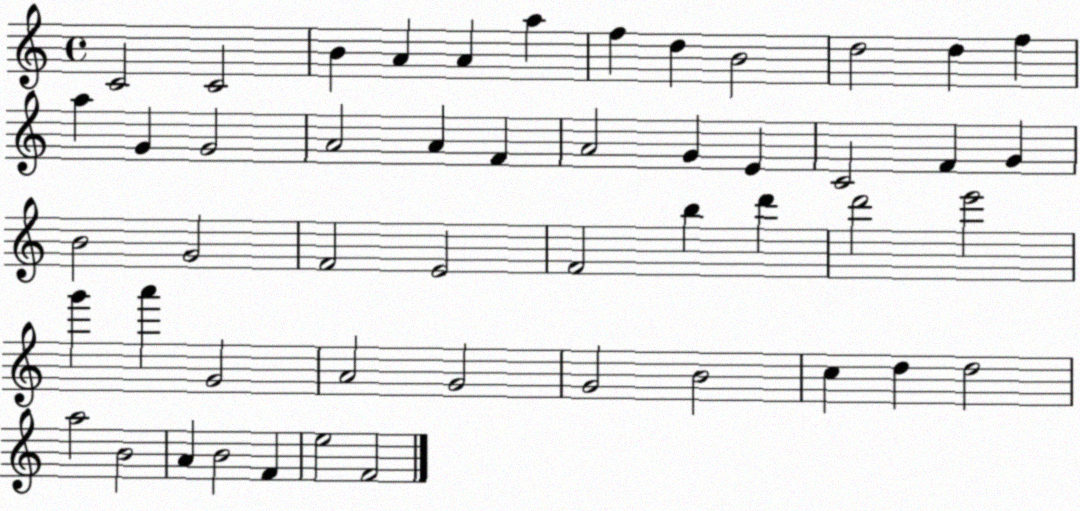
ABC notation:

X:1
T:
M:C
L:1/8
K:C
C4 C4 | B2 A2 A2 a2 | f2 d2 B4 | d4 d2 f2 |
a2 G2 G4 | A4 A2 F2 | A4 G2 E2 | C4 F2 G2 |
B4 G4 | F4 E4 | F4 b2 d'2 | d'4 e'4 |
g'2 a'2 G4 | A4 G4 | G4 B4 | c2 d2 d4 |
a4 B4 | A2 B4 F2 | e4 F4 |]